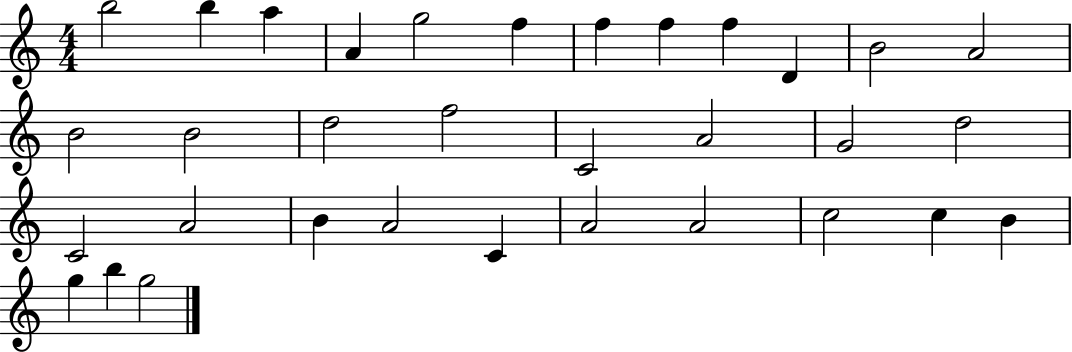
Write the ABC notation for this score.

X:1
T:
M:4/4
L:1/8
K:C
b4 b2 a2 | A2 g4 f2 | f2 f2 f2 D2 | B4 A4 |
B4 B4 | d4 f4 | C4 A4 | G4 d4 |
C4 A4 | B2 A4 C2 | A4 A4 | c4 c2 B2 |
g2 b2 g4 |]